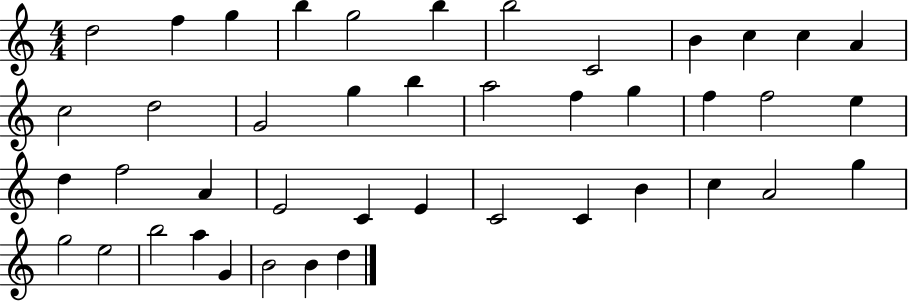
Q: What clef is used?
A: treble